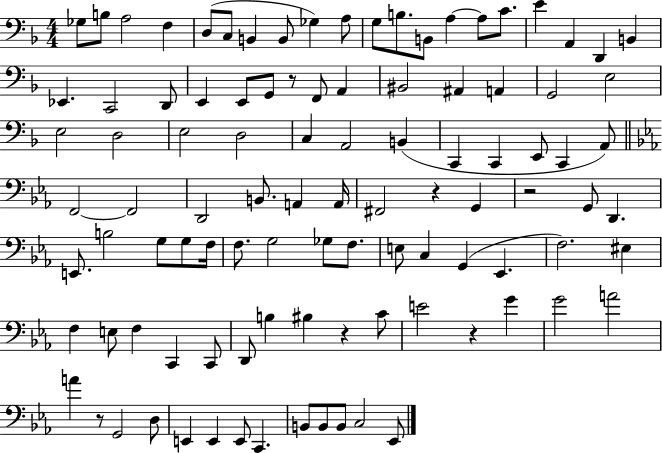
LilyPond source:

{
  \clef bass
  \numericTimeSignature
  \time 4/4
  \key f \major
  ges8 b8 a2 f4 | d8( c8 b,4 b,8 ges4) a8 | g8 b8. b,8 a4~ a8 c'8. | e'4 a,4 d,4 b,4 | \break ees,4. c,2 d,8 | e,4 e,8 g,8 r8 f,8 a,4 | bis,2 ais,4 a,4 | g,2 e2 | \break e2 d2 | e2 d2 | c4 a,2 b,4( | c,4 c,4 e,8 c,4 a,8) | \break \bar "||" \break \key c \minor f,2~ f,2 | d,2 b,8. a,4 a,16 | fis,2 r4 g,4 | r2 g,8 d,4. | \break e,8. b2 g8 g8 f16 | f8. g2 ges8 f8. | e8 c4 g,4( ees,4. | f2.) eis4 | \break f4 e8 f4 c,4 c,8 | d,8 b4 bis4 r4 c'8 | e'2 r4 g'4 | g'2 a'2 | \break a'4 r8 g,2 d8 | e,4 e,4 e,8 c,4. | b,8 b,8 b,8 c2 ees,8 | \bar "|."
}